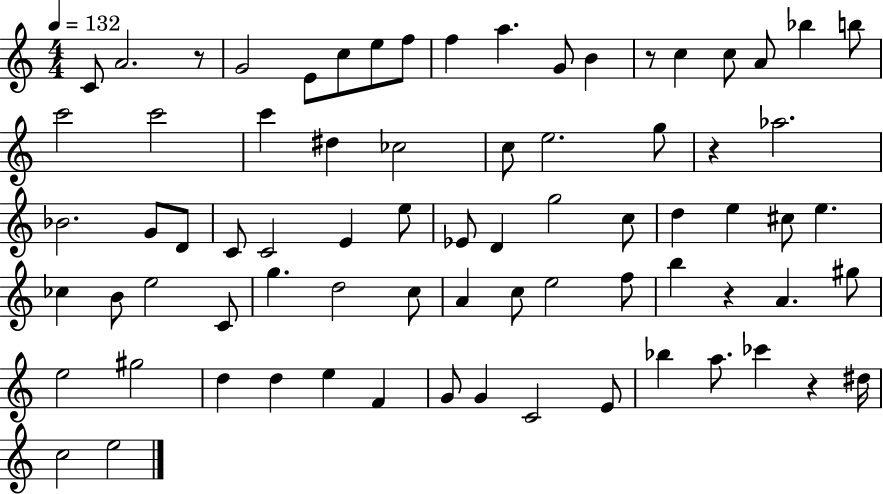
{
  \clef treble
  \numericTimeSignature
  \time 4/4
  \key c \major
  \tempo 4 = 132
  c'8 a'2. r8 | g'2 e'8 c''8 e''8 f''8 | f''4 a''4. g'8 b'4 | r8 c''4 c''8 a'8 bes''4 b''8 | \break c'''2 c'''2 | c'''4 dis''4 ces''2 | c''8 e''2. g''8 | r4 aes''2. | \break bes'2. g'8 d'8 | c'8 c'2 e'4 e''8 | ees'8 d'4 g''2 c''8 | d''4 e''4 cis''8 e''4. | \break ces''4 b'8 e''2 c'8 | g''4. d''2 c''8 | a'4 c''8 e''2 f''8 | b''4 r4 a'4. gis''8 | \break e''2 gis''2 | d''4 d''4 e''4 f'4 | g'8 g'4 c'2 e'8 | bes''4 a''8. ces'''4 r4 dis''16 | \break c''2 e''2 | \bar "|."
}